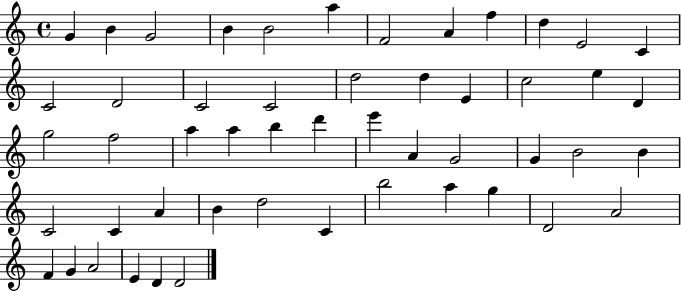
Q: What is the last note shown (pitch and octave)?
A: D4